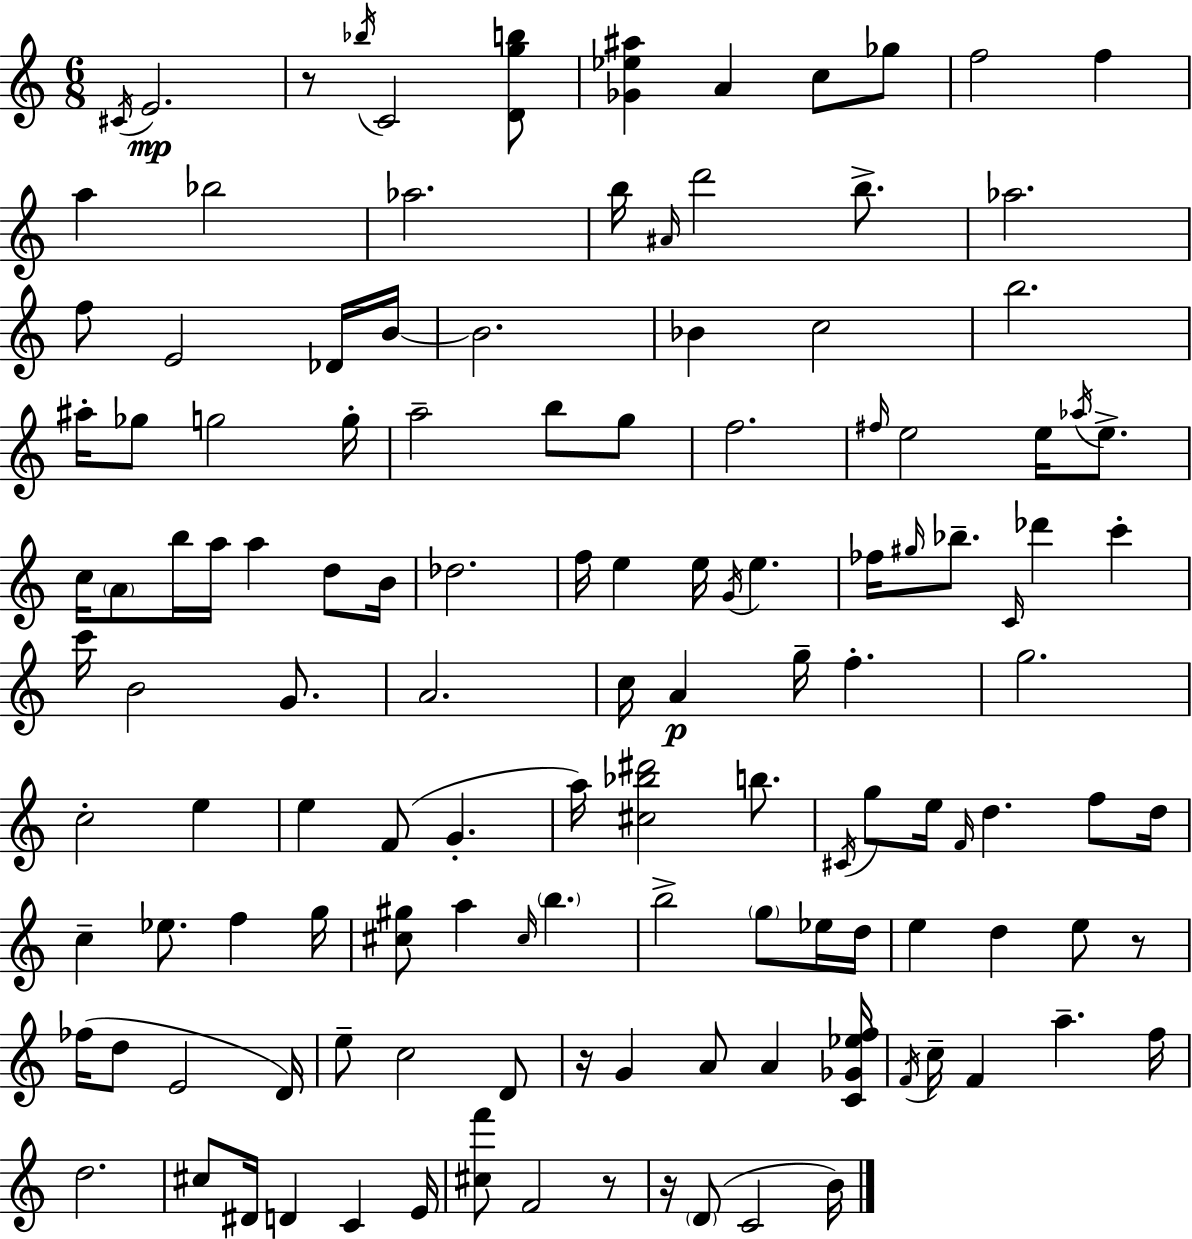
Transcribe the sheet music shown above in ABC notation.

X:1
T:
M:6/8
L:1/8
K:Am
{/^C/2} !mp!E6 | z {/_b/2} C4 [Dg=b] | [_G_e^a]2 =A2 c _g | f4 f2 |
a2 _b4 | _a6 | b/2 {^A/2} d'4 !accent!b3/2 | _a6 |
f E4 _D/2 B/2- | B6 | _B2 c4 | b6 |
.^a/2 _g =g4 .=g/2 | !tenuto!a4 b g | f6 | {^f/2} e4 e/2 {/_a/2} !accent!e3/2 |
c/2 A b/2 a/2 a2 d B/2 | _d6 | f/2 e2 e/2 {/G/2} e3 | _f/2 {^g/2} !tenuto!_b3/2 {C/2} _d'2 .c'2 |
c'/2 B4 G3/2 | A6 | c/2 !p!A2 !tenuto!g/2 .f3 | g6 |
.c4 e2 | e2 (F .G3 | a/2) [^c_b^d']4 =b3/2 | {/^C/2} g e/2 {F/2} d3 f d/2 |
!tenuto!c2 _e3/2 f2 g/2 | [^c^g] a2 {^c/2} b3 | !accent!b4 g _e/2 d/2 | e2 d2 e z |
(_f/2 d E4 D/2) | !tenuto!e c4 D | z/2 G2 A A2 [C_G_ef]/2 | {/F/2} !tenuto!c/2 F2 !tenuto!a3 f/2 |
d6 | ^c ^D/2 =D2 =C2 E/2 | [^cf'] F4 z | z/2 (D C4 B/2) |]